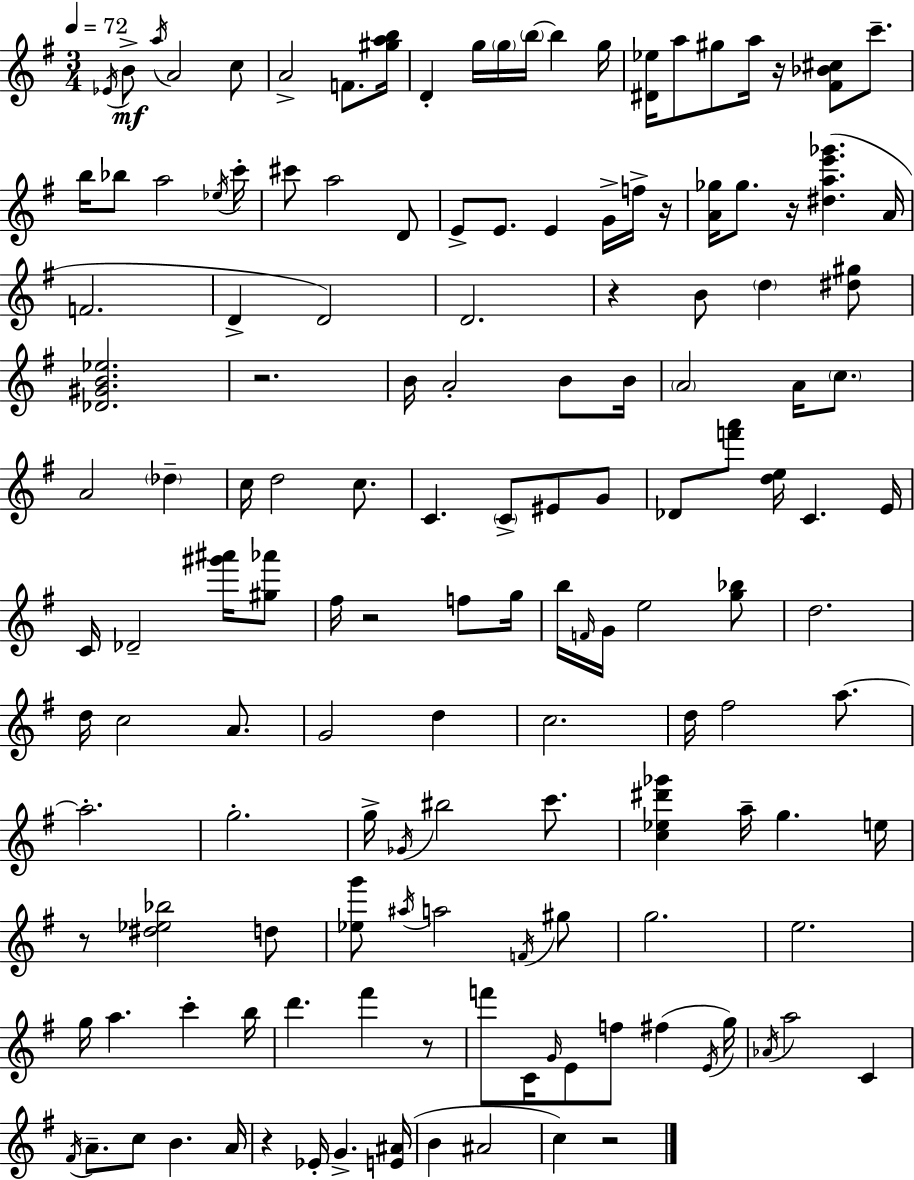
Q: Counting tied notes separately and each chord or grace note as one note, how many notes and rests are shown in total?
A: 145